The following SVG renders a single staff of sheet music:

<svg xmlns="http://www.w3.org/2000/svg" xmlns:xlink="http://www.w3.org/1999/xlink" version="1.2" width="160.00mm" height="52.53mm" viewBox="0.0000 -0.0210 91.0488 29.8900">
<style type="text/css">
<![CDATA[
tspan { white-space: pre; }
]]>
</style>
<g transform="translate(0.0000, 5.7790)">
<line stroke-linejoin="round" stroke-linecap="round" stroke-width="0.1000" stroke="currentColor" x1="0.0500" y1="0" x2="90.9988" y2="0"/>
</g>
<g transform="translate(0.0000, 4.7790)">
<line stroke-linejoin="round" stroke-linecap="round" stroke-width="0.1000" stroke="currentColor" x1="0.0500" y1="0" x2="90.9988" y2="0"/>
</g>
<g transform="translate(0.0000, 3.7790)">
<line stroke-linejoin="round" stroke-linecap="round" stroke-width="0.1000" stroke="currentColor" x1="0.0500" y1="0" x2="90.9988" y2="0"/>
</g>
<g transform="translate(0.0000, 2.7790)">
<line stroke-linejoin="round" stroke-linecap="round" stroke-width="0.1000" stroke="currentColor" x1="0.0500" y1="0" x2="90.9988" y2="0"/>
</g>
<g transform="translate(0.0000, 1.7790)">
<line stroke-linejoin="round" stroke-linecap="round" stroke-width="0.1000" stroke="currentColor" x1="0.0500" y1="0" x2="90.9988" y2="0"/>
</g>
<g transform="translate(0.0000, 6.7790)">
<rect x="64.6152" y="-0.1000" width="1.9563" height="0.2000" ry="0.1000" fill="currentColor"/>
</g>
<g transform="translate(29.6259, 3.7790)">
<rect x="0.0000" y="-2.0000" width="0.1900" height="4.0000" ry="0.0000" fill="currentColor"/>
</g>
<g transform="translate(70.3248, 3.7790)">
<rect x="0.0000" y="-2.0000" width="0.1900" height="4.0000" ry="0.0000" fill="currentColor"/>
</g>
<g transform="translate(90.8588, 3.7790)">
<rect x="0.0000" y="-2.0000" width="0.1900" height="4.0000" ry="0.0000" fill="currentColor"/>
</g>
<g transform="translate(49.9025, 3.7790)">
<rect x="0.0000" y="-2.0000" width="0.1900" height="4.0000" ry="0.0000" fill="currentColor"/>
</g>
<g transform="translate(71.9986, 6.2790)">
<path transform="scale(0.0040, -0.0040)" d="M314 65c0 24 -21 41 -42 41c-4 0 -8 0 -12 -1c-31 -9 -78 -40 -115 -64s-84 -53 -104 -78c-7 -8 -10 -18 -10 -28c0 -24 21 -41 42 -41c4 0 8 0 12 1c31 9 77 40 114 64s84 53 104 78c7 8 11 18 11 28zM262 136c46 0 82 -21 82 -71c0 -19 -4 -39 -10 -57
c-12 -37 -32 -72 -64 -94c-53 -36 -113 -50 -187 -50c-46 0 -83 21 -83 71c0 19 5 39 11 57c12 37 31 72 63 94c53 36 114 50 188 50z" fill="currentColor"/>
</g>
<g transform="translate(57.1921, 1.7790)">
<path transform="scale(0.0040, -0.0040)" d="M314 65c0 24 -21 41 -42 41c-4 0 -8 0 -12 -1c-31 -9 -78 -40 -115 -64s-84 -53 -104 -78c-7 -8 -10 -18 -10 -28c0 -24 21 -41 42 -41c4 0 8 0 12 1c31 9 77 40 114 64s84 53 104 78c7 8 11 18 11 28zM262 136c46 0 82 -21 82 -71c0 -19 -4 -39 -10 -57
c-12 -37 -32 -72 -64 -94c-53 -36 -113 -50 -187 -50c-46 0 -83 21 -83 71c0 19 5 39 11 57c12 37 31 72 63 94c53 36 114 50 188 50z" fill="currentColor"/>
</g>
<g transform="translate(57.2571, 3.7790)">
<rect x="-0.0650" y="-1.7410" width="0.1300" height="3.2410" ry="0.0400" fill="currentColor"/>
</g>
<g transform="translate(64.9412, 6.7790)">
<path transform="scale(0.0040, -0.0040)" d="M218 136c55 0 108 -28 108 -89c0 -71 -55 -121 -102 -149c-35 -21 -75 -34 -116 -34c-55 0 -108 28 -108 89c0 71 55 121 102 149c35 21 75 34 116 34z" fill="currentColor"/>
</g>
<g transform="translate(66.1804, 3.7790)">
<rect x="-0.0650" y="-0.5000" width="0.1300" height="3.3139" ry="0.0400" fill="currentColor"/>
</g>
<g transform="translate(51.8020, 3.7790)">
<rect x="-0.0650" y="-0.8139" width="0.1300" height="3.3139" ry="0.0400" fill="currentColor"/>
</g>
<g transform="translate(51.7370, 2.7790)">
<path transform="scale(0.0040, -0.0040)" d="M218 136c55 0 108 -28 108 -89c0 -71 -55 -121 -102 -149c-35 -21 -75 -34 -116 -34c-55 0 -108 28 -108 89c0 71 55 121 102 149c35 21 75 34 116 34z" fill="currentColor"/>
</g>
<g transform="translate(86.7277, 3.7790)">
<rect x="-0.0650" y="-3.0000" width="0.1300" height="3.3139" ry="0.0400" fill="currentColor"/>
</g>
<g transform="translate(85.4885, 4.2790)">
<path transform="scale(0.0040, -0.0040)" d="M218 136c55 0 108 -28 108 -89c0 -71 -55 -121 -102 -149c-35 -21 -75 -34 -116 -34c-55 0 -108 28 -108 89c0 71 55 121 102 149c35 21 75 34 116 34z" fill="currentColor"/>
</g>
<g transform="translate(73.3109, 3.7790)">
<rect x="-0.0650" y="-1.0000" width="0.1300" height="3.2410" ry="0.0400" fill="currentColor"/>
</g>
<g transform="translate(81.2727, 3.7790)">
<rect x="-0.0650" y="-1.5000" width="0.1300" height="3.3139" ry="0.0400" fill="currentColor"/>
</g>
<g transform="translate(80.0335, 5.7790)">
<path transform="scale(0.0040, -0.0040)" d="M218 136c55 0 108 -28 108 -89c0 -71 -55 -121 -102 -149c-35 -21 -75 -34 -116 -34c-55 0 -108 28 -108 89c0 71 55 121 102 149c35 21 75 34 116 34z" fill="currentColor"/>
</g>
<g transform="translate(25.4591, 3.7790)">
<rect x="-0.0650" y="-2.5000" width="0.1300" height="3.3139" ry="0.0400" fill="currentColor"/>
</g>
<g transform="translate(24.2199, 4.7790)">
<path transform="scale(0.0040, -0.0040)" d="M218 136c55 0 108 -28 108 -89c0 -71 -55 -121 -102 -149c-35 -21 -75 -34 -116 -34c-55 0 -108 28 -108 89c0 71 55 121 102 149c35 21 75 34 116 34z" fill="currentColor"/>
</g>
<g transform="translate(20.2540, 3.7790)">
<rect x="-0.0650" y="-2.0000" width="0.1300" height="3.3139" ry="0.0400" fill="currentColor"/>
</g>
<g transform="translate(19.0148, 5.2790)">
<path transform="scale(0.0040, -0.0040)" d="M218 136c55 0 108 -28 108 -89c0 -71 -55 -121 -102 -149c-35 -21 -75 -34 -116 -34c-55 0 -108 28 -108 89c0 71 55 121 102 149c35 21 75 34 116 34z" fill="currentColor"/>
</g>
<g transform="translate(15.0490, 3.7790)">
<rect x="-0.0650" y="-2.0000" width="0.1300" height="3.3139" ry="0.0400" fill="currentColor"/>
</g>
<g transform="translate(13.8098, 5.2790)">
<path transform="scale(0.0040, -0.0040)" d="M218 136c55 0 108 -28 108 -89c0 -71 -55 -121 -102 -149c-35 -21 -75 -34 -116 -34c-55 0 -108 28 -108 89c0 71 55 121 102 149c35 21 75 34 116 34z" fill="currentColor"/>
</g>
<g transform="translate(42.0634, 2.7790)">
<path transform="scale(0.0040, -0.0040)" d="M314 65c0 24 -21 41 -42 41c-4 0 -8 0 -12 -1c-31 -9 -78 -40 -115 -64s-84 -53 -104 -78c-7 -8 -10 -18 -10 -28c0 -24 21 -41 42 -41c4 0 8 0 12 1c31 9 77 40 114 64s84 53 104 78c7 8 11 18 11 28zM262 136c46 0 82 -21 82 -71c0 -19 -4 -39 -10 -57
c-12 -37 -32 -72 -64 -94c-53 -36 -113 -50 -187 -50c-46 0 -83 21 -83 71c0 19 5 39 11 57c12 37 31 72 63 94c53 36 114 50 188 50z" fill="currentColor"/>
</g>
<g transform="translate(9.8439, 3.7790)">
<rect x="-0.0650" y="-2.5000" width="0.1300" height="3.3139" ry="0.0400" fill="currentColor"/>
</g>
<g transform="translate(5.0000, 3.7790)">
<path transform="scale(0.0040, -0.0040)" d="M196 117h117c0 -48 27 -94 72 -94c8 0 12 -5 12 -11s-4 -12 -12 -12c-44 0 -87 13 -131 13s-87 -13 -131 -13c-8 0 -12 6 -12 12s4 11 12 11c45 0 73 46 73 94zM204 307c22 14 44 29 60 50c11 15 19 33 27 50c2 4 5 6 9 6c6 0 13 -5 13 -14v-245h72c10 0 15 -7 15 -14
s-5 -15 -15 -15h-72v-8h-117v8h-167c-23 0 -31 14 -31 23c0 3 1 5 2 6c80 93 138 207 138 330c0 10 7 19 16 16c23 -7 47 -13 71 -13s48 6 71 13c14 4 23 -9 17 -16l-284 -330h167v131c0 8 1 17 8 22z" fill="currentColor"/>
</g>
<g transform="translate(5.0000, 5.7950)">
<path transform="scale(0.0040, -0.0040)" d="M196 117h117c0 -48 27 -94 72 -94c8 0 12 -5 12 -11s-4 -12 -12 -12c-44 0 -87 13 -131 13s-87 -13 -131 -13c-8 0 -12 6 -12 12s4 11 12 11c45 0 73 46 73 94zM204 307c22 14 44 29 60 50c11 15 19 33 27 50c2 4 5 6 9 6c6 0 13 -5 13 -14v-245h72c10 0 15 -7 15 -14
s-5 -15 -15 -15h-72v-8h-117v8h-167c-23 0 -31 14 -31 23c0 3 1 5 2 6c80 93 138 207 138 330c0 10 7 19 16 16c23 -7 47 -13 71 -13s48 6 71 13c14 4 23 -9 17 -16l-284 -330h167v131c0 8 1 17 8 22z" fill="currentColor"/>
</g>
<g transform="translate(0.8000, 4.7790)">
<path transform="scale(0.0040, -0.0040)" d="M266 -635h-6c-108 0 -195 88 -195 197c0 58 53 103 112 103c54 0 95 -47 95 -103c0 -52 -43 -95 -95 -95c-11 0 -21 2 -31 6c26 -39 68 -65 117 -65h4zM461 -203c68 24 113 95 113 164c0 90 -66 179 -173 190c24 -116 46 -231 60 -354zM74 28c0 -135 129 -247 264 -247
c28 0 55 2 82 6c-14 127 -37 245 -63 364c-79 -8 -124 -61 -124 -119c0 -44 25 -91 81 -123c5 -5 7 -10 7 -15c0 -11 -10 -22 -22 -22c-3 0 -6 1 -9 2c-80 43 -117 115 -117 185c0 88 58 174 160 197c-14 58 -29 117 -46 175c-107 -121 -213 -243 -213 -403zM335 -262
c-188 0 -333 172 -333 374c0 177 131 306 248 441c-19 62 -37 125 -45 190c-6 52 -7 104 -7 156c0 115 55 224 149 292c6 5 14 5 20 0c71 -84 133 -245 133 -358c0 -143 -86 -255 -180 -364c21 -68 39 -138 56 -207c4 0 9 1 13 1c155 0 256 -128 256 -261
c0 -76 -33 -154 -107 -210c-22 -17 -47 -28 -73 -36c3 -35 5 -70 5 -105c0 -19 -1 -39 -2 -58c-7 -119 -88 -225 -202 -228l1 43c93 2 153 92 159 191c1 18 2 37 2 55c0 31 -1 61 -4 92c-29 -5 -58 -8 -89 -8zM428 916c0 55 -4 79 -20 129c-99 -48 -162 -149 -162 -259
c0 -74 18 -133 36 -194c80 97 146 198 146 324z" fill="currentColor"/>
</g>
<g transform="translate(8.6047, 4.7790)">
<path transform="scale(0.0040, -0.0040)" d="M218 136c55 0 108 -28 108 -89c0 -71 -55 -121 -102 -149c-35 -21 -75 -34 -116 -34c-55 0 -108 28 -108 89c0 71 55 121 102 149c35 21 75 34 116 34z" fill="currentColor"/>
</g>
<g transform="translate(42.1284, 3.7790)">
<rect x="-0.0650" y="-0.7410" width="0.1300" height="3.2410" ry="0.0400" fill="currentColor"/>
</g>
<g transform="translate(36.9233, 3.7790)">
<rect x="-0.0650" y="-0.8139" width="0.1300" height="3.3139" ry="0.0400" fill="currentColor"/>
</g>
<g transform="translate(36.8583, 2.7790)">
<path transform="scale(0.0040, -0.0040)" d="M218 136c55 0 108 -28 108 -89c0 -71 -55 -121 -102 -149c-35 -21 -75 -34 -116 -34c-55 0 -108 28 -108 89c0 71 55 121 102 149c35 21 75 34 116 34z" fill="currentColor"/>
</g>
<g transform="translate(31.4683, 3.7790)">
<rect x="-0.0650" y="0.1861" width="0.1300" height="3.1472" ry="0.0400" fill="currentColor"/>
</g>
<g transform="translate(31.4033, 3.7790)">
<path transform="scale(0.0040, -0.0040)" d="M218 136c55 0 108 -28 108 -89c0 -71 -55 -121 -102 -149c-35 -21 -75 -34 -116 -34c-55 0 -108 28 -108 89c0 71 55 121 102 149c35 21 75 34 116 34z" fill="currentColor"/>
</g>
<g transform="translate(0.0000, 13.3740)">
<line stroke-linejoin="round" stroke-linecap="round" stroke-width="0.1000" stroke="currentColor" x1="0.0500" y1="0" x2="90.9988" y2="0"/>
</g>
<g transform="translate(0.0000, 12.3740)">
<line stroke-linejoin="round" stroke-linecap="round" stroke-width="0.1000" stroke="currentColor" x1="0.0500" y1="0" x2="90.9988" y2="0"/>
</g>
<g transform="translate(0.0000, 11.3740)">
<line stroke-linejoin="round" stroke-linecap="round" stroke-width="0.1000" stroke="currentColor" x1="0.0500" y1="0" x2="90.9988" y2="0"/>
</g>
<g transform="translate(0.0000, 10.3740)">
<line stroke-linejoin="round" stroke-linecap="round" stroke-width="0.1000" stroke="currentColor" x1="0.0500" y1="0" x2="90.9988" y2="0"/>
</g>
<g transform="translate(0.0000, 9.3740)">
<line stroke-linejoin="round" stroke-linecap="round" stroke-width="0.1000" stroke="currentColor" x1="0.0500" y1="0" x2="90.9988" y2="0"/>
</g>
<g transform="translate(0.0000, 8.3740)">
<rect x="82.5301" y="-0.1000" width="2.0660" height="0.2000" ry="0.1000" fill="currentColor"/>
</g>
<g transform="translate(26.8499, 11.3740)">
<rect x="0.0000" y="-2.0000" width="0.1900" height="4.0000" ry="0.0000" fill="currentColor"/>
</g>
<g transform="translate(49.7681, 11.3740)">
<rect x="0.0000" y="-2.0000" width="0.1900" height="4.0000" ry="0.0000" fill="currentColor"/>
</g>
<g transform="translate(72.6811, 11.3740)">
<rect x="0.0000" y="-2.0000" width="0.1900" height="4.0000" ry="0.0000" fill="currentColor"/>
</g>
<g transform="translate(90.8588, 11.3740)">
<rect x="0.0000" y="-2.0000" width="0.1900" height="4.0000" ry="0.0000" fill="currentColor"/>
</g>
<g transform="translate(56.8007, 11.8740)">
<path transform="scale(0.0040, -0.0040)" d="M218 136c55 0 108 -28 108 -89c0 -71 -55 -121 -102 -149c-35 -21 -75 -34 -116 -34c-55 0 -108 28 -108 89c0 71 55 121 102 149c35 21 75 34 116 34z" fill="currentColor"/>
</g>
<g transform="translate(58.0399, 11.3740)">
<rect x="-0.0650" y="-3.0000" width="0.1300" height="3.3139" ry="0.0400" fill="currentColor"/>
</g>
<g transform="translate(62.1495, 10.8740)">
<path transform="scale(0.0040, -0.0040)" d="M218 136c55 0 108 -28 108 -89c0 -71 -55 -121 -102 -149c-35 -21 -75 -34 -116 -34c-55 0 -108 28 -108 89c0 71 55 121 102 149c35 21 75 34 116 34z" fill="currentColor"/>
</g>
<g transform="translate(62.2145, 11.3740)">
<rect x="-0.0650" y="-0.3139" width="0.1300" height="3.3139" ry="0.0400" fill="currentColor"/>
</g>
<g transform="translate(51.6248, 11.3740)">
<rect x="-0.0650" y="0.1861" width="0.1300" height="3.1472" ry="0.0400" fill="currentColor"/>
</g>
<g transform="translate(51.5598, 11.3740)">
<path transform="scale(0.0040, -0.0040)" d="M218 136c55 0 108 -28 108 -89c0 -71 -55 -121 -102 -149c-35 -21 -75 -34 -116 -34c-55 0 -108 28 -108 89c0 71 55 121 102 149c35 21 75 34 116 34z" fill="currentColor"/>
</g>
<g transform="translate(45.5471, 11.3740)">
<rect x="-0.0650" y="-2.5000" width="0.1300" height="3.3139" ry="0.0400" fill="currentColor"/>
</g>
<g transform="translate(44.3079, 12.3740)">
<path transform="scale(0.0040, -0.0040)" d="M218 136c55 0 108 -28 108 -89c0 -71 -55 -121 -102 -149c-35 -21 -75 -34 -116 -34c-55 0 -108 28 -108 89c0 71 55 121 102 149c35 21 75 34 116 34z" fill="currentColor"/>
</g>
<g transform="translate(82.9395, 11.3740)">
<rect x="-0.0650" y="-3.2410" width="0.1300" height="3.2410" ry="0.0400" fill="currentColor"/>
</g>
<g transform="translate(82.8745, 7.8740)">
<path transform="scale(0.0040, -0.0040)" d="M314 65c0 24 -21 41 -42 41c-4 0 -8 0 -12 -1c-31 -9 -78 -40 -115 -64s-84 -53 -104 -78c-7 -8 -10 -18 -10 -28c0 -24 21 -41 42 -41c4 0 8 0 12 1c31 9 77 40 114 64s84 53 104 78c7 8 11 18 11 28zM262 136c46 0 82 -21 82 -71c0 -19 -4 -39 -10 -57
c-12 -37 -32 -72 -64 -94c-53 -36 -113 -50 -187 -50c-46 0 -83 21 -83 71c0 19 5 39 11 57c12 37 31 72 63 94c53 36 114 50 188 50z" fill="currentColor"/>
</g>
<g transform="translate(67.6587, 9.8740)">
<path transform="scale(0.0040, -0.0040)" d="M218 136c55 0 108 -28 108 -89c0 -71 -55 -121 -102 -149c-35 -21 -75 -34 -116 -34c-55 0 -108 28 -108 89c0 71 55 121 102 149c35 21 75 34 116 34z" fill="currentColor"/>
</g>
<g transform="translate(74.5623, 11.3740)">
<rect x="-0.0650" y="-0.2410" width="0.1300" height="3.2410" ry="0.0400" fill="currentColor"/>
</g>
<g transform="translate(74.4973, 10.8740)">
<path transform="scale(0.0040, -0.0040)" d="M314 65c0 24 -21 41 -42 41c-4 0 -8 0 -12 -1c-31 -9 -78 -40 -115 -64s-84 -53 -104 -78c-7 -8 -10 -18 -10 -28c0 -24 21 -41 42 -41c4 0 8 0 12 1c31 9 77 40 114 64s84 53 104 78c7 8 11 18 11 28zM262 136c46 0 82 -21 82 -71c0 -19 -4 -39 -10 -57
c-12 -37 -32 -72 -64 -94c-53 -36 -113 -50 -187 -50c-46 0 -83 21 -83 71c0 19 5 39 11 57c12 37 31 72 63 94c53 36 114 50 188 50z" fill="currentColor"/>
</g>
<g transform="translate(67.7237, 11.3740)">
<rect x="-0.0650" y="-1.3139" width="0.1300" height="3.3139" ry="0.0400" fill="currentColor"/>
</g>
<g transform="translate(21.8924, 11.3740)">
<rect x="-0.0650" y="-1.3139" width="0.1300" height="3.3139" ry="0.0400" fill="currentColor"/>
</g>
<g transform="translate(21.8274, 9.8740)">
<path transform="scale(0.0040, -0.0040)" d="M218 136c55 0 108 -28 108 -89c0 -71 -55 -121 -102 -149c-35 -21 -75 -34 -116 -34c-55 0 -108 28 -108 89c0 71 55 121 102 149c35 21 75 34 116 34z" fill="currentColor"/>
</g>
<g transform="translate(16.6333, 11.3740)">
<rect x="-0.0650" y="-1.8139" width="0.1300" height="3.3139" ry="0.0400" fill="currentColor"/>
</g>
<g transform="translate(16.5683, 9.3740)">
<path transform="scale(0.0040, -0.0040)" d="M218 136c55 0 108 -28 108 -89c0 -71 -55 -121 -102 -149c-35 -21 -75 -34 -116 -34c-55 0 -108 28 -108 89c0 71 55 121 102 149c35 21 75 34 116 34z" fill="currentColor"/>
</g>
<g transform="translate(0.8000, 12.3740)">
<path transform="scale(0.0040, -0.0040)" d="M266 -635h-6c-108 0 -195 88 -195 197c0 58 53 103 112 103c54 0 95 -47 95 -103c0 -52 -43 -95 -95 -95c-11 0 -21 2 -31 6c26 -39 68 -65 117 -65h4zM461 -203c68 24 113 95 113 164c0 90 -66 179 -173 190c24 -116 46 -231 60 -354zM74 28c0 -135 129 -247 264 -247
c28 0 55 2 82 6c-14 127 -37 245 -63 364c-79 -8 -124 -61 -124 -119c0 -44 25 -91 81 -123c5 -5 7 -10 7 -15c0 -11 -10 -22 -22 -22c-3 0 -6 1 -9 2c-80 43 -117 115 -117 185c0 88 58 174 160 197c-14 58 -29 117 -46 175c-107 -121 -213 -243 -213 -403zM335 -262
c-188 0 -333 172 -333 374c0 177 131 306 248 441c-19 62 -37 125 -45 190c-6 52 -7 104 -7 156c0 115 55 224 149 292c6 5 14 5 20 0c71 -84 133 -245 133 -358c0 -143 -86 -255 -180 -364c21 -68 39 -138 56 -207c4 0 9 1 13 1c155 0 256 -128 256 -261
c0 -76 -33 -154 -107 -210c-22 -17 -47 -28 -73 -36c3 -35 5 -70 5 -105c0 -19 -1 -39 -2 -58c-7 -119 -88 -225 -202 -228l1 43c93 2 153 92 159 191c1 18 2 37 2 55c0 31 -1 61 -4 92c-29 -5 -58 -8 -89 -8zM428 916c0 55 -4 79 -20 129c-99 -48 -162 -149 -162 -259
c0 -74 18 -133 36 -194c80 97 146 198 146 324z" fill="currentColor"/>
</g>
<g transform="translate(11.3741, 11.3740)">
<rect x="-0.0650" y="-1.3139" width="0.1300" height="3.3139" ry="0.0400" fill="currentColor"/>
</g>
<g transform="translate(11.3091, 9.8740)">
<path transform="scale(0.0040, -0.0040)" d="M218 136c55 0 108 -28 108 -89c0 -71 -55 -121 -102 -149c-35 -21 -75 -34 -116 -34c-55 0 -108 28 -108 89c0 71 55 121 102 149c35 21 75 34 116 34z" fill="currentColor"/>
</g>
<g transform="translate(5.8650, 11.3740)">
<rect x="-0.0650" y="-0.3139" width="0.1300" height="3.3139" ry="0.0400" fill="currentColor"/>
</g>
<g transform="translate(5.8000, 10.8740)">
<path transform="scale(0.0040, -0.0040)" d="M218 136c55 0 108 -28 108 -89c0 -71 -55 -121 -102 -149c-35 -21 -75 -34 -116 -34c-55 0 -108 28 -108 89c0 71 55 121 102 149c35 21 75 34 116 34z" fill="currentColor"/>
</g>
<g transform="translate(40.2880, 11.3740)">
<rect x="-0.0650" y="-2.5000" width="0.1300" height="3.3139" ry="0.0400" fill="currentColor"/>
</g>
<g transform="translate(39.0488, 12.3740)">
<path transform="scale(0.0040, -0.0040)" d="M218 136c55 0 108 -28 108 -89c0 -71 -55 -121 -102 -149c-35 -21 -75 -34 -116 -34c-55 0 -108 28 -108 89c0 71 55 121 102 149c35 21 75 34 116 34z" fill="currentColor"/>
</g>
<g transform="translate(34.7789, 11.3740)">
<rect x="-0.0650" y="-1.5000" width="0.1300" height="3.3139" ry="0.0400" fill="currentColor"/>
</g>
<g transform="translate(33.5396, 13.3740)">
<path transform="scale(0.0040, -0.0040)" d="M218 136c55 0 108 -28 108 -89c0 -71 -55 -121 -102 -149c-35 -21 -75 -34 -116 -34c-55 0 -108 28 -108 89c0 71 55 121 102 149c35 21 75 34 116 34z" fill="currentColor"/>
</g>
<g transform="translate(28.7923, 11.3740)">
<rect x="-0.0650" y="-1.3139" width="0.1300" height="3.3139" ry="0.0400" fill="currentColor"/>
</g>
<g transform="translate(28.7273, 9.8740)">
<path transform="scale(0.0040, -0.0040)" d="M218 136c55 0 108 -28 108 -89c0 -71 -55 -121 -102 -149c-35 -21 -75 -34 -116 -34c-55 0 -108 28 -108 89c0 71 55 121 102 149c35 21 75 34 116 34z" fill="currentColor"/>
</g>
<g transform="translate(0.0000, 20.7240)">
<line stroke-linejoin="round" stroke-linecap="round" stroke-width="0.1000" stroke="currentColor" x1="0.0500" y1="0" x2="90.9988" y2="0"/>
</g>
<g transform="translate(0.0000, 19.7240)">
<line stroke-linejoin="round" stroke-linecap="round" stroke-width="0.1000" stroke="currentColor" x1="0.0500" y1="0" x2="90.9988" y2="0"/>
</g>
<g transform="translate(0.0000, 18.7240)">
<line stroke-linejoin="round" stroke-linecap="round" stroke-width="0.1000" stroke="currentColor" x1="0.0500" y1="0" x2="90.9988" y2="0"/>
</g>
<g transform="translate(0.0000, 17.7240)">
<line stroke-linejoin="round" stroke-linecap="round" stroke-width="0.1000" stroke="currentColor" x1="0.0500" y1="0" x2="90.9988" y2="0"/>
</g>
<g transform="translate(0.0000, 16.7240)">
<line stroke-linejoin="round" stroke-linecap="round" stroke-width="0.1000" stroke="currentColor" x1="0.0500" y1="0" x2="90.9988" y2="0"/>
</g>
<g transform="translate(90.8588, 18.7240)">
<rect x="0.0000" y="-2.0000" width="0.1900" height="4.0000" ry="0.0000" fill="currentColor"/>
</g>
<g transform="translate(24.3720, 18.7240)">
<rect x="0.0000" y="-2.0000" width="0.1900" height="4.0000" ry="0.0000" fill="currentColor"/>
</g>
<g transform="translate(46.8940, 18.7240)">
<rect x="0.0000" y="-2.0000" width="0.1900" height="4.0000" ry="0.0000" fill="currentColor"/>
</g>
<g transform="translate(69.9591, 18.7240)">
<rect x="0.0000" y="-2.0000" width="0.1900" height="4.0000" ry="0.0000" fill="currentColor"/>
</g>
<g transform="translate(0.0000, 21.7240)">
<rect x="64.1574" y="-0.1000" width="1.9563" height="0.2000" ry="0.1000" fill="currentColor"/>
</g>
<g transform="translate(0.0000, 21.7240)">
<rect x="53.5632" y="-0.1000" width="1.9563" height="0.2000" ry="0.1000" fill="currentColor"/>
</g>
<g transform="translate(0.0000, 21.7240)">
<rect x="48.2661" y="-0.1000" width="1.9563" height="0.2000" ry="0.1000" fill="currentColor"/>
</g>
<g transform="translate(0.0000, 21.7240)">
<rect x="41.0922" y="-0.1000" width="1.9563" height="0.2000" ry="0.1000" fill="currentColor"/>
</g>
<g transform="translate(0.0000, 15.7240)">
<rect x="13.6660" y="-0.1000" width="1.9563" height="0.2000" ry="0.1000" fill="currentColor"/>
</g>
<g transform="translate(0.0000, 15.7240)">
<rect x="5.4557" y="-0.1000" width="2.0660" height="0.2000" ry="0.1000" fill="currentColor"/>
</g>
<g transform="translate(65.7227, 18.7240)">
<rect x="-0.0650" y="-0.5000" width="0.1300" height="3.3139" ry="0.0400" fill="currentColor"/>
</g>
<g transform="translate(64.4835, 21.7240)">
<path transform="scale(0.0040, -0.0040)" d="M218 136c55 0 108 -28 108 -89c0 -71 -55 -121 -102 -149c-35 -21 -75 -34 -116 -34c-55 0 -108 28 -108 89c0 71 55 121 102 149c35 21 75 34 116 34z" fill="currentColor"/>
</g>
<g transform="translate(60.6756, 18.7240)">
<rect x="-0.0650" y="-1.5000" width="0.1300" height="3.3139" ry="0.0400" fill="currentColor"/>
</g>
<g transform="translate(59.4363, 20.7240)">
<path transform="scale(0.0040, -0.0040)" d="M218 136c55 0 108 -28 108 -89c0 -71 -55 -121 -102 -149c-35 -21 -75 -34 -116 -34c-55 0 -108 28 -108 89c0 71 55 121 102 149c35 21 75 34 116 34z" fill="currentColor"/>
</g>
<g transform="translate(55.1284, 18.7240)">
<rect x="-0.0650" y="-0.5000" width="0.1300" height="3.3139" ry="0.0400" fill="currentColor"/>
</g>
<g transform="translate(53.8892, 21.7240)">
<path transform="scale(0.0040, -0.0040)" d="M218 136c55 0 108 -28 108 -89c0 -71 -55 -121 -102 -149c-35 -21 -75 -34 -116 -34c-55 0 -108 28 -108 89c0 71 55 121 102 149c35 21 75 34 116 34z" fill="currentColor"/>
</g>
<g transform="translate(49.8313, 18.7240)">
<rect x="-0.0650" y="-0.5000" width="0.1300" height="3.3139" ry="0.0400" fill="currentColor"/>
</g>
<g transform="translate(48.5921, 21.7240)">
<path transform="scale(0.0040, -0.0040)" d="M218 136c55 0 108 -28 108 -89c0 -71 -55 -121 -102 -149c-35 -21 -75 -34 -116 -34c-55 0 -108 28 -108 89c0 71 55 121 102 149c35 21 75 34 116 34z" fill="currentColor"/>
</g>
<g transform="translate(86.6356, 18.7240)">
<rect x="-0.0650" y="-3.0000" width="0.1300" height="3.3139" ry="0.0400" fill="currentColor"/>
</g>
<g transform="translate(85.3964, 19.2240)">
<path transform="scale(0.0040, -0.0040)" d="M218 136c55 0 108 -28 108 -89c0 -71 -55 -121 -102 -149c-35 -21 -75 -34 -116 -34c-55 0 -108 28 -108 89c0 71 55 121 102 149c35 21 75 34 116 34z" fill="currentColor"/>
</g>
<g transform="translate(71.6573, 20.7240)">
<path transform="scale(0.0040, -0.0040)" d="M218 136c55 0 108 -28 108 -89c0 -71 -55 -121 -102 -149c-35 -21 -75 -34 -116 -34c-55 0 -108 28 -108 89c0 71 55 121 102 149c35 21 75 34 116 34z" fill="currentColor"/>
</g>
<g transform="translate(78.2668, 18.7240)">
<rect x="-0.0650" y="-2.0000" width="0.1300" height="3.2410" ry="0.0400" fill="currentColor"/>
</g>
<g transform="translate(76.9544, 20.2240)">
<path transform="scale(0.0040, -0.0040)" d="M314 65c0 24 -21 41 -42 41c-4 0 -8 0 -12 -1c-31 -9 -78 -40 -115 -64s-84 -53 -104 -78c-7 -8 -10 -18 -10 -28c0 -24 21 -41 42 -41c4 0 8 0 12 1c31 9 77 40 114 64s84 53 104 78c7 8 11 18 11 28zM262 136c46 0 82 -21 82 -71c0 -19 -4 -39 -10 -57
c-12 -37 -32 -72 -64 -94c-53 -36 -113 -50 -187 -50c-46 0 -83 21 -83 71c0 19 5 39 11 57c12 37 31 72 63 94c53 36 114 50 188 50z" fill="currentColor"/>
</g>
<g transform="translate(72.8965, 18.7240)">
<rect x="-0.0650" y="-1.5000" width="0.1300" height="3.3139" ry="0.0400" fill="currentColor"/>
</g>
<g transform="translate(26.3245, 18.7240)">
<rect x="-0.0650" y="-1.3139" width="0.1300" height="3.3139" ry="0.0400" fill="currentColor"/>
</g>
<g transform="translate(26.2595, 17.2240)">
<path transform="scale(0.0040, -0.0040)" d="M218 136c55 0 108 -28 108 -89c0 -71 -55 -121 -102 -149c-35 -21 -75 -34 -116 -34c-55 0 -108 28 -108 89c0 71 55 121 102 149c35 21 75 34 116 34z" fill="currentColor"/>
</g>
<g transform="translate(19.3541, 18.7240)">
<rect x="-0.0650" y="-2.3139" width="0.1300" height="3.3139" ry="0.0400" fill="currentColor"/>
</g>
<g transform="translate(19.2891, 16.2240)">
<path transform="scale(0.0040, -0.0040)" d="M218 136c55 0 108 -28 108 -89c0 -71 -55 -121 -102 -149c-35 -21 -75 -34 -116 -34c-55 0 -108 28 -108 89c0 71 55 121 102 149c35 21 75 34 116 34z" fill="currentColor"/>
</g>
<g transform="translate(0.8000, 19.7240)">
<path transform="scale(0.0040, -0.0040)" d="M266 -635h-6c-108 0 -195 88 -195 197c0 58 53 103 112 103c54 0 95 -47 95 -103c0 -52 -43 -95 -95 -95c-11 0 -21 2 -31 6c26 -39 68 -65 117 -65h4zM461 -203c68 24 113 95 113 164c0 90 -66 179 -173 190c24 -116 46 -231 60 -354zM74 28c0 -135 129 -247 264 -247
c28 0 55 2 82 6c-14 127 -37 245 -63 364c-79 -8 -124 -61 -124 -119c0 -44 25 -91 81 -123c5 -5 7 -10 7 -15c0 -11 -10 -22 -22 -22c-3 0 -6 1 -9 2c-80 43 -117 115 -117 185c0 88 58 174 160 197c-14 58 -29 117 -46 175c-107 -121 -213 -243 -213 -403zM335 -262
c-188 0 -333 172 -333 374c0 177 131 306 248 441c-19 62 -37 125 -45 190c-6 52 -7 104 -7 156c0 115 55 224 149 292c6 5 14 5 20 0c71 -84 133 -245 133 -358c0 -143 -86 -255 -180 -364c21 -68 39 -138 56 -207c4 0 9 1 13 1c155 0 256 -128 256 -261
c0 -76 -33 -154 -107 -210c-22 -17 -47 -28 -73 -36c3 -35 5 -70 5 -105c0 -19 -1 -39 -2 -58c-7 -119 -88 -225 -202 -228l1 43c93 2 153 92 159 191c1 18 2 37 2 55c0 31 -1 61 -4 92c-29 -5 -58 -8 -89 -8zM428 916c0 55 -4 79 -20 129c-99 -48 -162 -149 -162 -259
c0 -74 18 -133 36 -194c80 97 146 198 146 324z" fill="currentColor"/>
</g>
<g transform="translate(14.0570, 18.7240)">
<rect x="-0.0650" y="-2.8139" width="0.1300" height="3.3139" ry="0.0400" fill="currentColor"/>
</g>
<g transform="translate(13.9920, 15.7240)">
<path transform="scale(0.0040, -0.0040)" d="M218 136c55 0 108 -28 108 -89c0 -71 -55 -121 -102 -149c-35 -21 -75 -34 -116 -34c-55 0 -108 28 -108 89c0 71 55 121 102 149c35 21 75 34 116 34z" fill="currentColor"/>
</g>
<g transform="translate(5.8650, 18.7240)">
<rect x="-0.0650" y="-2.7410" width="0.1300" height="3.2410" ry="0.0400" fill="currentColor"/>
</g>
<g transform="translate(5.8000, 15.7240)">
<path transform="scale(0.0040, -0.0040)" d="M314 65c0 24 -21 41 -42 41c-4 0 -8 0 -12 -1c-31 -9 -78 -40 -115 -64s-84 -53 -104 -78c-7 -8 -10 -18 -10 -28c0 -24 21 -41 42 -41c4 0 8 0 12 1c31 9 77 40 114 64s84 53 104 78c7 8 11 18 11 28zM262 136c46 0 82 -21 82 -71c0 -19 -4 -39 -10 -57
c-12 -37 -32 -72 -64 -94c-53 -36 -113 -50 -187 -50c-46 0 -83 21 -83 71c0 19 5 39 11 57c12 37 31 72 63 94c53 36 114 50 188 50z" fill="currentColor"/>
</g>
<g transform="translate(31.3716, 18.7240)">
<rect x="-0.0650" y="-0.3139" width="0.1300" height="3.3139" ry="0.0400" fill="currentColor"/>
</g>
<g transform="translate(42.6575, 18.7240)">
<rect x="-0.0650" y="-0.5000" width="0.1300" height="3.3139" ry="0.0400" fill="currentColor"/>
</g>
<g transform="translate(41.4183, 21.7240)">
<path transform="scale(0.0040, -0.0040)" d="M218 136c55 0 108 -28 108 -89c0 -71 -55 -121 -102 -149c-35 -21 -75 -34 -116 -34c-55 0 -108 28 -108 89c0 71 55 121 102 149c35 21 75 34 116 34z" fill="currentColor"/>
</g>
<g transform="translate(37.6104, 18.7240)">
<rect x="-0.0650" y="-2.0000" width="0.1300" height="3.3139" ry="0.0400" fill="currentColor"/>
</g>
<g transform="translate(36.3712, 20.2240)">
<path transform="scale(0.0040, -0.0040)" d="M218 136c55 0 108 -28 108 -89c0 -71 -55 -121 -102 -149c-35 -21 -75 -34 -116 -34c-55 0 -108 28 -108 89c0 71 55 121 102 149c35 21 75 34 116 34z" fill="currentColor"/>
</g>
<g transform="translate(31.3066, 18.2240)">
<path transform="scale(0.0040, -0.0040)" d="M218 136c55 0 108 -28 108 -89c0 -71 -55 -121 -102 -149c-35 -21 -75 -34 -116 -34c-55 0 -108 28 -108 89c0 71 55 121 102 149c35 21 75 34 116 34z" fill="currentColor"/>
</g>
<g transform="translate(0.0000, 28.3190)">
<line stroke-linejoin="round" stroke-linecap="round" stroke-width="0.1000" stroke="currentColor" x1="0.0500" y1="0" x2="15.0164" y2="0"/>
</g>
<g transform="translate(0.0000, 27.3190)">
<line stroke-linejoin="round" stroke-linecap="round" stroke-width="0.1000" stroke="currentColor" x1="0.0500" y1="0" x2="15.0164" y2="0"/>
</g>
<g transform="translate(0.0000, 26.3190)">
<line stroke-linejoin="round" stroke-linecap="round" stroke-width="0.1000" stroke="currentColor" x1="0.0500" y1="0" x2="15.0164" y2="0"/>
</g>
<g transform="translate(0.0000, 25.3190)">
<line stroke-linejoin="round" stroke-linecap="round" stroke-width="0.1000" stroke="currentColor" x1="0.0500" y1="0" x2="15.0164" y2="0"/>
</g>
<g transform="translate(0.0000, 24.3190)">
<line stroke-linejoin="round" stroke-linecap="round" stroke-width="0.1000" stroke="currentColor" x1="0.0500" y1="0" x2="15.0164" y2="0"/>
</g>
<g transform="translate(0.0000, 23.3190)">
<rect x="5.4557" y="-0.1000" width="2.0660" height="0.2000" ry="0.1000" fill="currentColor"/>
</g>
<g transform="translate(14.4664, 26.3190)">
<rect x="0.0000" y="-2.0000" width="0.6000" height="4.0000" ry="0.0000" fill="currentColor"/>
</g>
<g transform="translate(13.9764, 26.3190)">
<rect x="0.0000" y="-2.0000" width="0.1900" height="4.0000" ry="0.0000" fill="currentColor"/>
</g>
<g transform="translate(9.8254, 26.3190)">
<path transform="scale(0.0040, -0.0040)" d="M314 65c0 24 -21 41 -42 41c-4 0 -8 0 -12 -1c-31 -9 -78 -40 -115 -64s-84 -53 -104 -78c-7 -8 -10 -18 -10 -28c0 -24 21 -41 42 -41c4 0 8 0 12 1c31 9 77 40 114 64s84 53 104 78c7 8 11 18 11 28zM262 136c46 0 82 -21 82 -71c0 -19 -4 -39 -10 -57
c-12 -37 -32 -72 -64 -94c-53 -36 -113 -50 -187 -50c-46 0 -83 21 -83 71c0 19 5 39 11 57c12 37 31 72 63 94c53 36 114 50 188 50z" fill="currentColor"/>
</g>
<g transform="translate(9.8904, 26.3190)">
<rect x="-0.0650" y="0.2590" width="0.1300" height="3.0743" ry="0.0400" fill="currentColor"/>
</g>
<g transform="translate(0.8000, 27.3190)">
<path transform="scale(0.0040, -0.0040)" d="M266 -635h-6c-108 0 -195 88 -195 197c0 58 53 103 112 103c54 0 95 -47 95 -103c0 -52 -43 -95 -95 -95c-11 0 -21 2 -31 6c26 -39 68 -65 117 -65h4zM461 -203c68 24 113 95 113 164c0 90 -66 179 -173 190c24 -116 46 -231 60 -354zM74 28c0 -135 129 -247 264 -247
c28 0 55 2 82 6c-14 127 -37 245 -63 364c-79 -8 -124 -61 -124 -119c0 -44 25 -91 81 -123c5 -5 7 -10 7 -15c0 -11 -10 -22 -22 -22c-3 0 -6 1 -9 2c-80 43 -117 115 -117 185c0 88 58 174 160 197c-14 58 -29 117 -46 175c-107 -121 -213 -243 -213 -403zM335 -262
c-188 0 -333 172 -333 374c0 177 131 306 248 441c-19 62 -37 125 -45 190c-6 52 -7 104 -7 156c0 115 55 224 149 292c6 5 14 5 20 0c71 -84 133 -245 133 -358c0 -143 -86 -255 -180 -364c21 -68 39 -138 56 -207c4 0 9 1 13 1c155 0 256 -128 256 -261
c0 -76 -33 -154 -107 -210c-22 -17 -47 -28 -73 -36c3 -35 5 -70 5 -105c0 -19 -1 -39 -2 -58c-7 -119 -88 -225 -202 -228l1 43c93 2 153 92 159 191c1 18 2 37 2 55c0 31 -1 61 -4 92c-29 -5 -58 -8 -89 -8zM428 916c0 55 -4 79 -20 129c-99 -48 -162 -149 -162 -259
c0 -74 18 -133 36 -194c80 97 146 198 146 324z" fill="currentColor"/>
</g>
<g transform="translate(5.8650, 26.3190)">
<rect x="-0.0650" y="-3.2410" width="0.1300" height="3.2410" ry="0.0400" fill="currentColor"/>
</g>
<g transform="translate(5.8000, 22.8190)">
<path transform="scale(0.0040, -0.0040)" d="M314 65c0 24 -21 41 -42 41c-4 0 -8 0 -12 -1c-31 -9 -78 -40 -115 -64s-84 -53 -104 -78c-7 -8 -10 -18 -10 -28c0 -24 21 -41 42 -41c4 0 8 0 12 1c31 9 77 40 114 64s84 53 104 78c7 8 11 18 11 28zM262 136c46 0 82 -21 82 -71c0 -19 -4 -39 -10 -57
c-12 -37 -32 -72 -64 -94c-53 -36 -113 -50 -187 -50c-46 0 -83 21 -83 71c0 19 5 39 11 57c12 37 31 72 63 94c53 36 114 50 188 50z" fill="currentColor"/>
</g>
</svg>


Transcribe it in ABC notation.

X:1
T:
M:4/4
L:1/8
K:C
G2 F2 F2 G2 | B2 d2 d4 | d2 f4 C2 | D4 E2 A2 |
c2 e2 f2 e2 | e2 E2 G2 G2 | B2 A2 c2 e2 | c4 b4 |
a4 a2 g2 | e2 c2 F2 C2 | C2 C2 E2 C2 | E2 F4 A2 |
b4 B4 |]